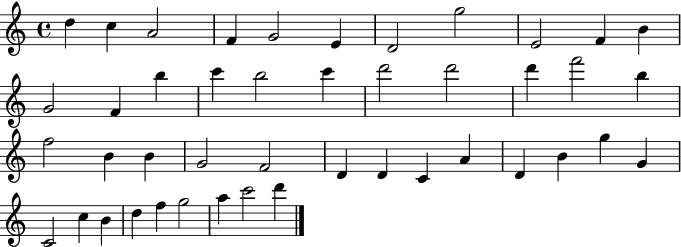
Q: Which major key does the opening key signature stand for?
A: C major